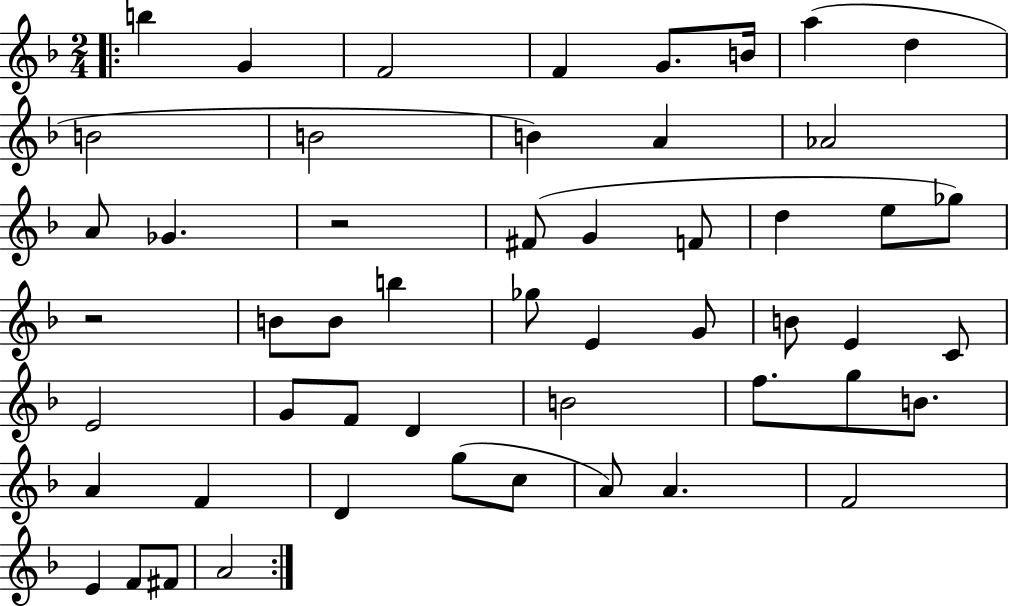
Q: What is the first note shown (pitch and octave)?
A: B5